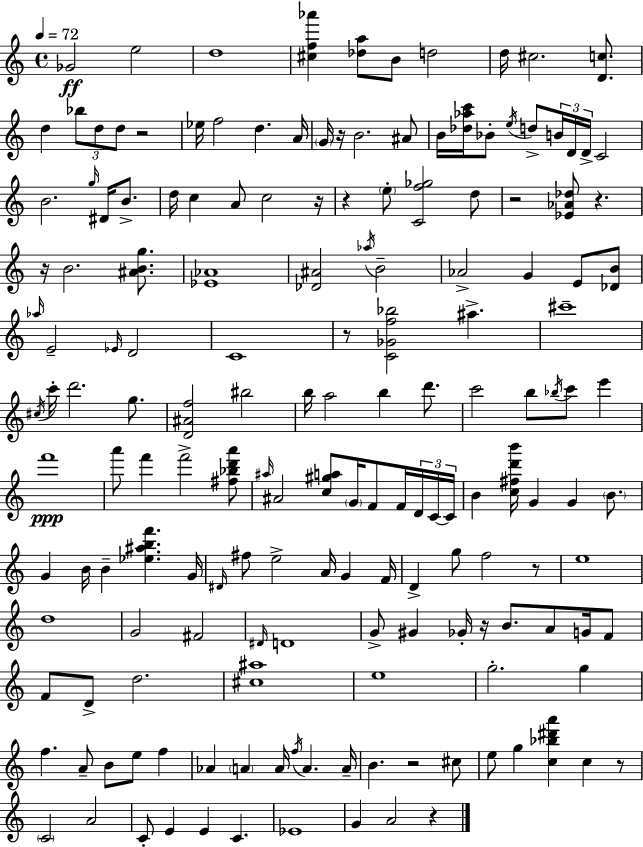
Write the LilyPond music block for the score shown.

{
  \clef treble
  \time 4/4
  \defaultTimeSignature
  \key c \major
  \tempo 4 = 72
  ges'2\ff e''2 | d''1 | <cis'' f'' aes'''>4 <des'' a''>8 b'8 d''2 | d''16 cis''2. <d' c''>8. | \break d''4 \tuplet 3/2 { bes''8 d''8 d''8 } r2 | ees''16 f''2 d''4. a'16 | \parenthesize g'16 r16 b'2. ais'8 | b'16 <des'' aes'' c'''>16 bes'8-. \acciaccatura { e''16 } d''8-> \tuplet 3/2 { b'16 d'16 d'16-> } c'2 | \break b'2. \grace { g''16 } dis'16 b'8.-> | d''16 c''4 a'8 c''2 r16 | r4 \parenthesize e''8-. <c' f'' ges''>2 d''8 | r2 <ees' aes' des''>8 r4. | \break r16 b'2. <ais' b' g''>8. | <ees' aes'>1 | <des' ais'>2 \acciaccatura { aes''16 } b'2-- | aes'2-> g'4 e'8 <des' b'>8 | \break \grace { aes''16 } e'2-- \grace { ees'16 } d'2 | c'1 | r8 <c' ges' f'' bes''>2 ais''4.-> | cis'''1-- | \break \acciaccatura { cis''16 } c'''16-. d'''2. g''8. | <d' ais' f''>2 bis''2 | b''16 a''2 b''4 d'''8. | c'''2 b''8 \acciaccatura { bes''16 } c'''8 e'''4 | \break f'''1\ppp | a'''8 f'''4 f'''2-> <fis'' bes'' d''' a'''>8 | \grace { ais''16 } ais'2 <c'' gis'' a''>8 \parenthesize g'16 f'8 f'16 \tuplet 3/2 { d'16 c'16~ c'16 } | b'4 <c'' fis'' d''' b'''>16 g'4 g'4 \parenthesize b'8. | \break g'4 b'16 b'4-- <ees'' ais'' b'' f'''>4. g'16 | \grace { dis'16 } fis''8 e''2-> a'16 g'4 f'16 | d'4-> g''8 f''2 r8 | e''1 | \break d''1 | g'2 fis'2 | \grace { dis'16 } d'1 | g'8-> gis'4 ges'16-. r16 b'8. a'8 g'16 f'8 | \break f'8 d'8-> d''2. | <cis'' ais''>1 | e''1 | g''2.-. g''4 | \break f''4. a'8-- b'8 e''8 f''4 | aes'4 \parenthesize a'4 a'16 \acciaccatura { f''16 } a'4. a'16-- | b'4. r2 cis''8 | e''8 g''4 <c'' bes'' dis''' a'''>4 c''4 r8 | \break \parenthesize c'2 a'2 | c'8-. e'4 e'4 c'4. | ees'1 | g'4 a'2 r4 | \break \bar "|."
}